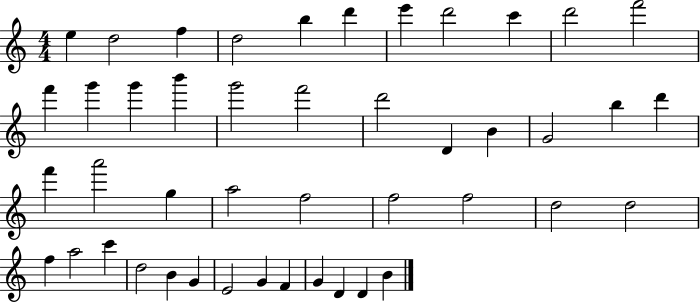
E5/q D5/h F5/q D5/h B5/q D6/q E6/q D6/h C6/q D6/h F6/h F6/q G6/q G6/q B6/q G6/h F6/h D6/h D4/q B4/q G4/h B5/q D6/q F6/q A6/h G5/q A5/h F5/h F5/h F5/h D5/h D5/h F5/q A5/h C6/q D5/h B4/q G4/q E4/h G4/q F4/q G4/q D4/q D4/q B4/q